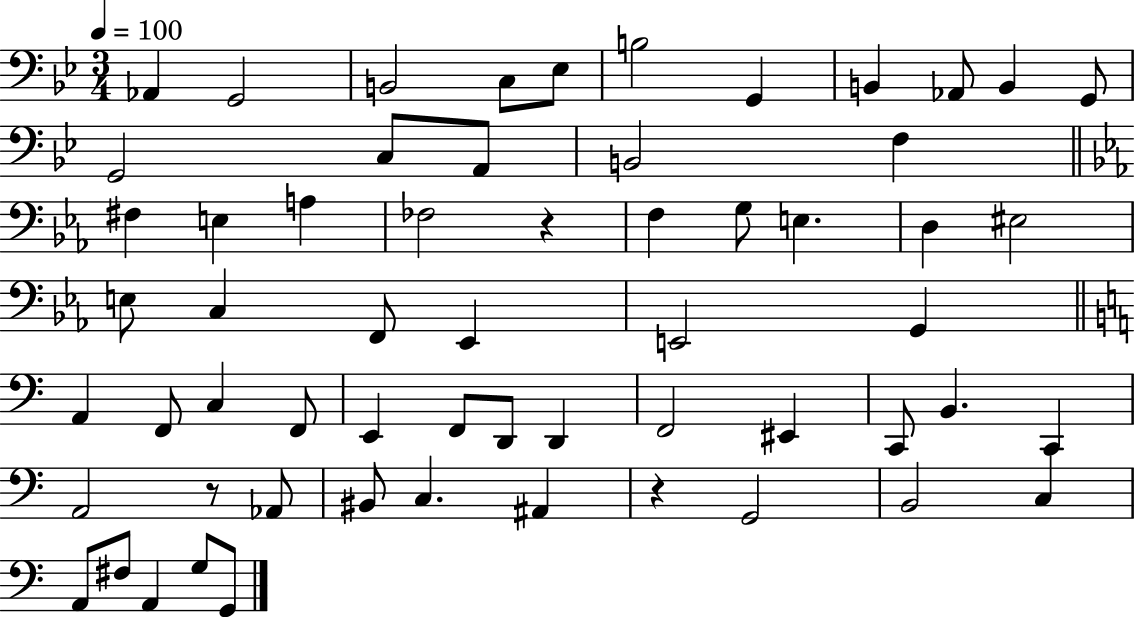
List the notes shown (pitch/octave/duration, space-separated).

Ab2/q G2/h B2/h C3/e Eb3/e B3/h G2/q B2/q Ab2/e B2/q G2/e G2/h C3/e A2/e B2/h F3/q F#3/q E3/q A3/q Fb3/h R/q F3/q G3/e E3/q. D3/q E#3/h E3/e C3/q F2/e Eb2/q E2/h G2/q A2/q F2/e C3/q F2/e E2/q F2/e D2/e D2/q F2/h E#2/q C2/e B2/q. C2/q A2/h R/e Ab2/e B#2/e C3/q. A#2/q R/q G2/h B2/h C3/q A2/e F#3/e A2/q G3/e G2/e